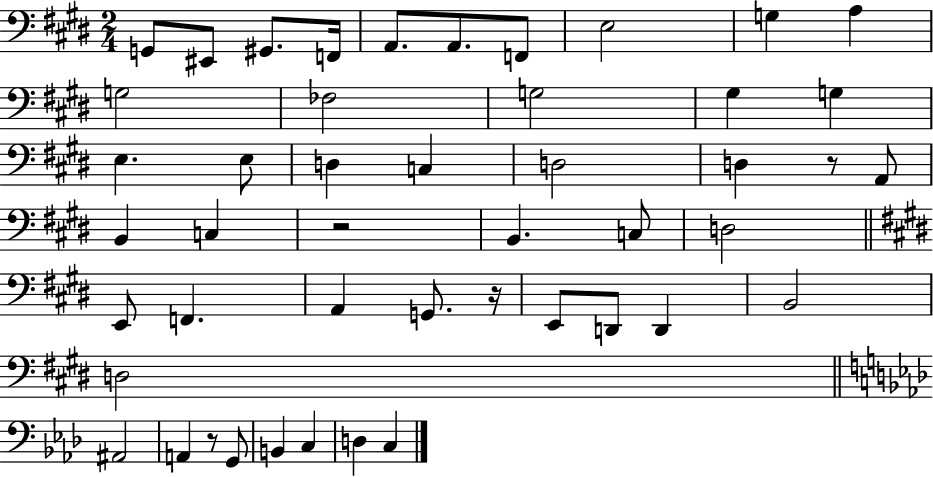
G2/e E#2/e G#2/e. F2/s A2/e. A2/e. F2/e E3/h G3/q A3/q G3/h Fb3/h G3/h G#3/q G3/q E3/q. E3/e D3/q C3/q D3/h D3/q R/e A2/e B2/q C3/q R/h B2/q. C3/e D3/h E2/e F2/q. A2/q G2/e. R/s E2/e D2/e D2/q B2/h D3/h A#2/h A2/q R/e G2/e B2/q C3/q D3/q C3/q